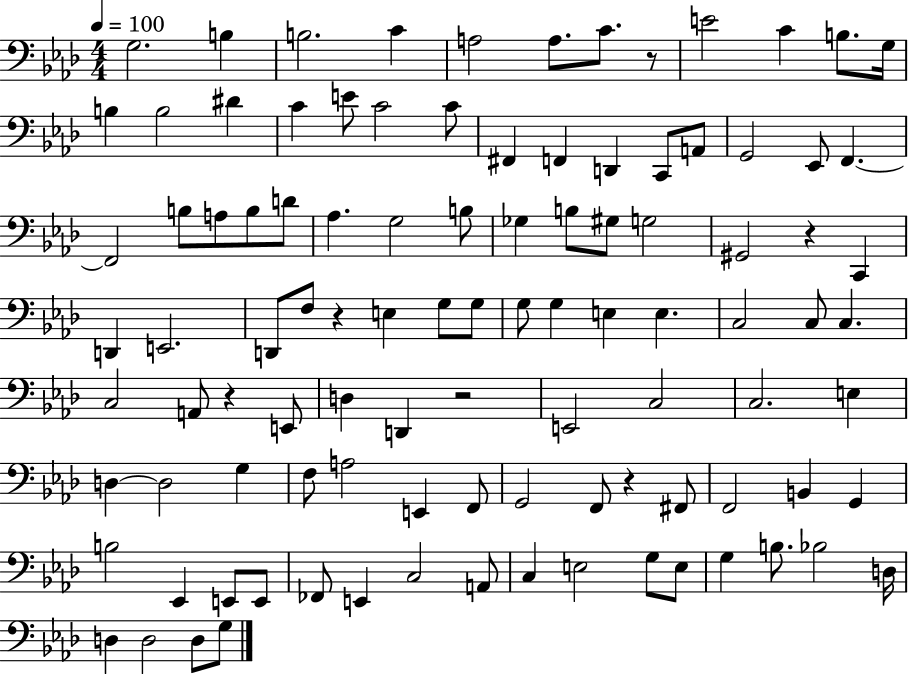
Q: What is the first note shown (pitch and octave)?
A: G3